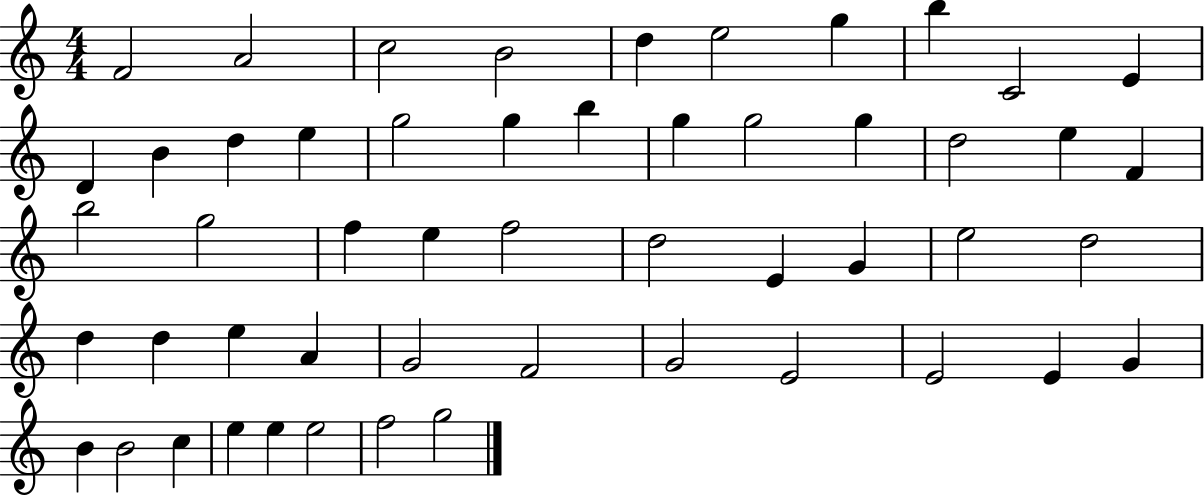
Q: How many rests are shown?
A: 0